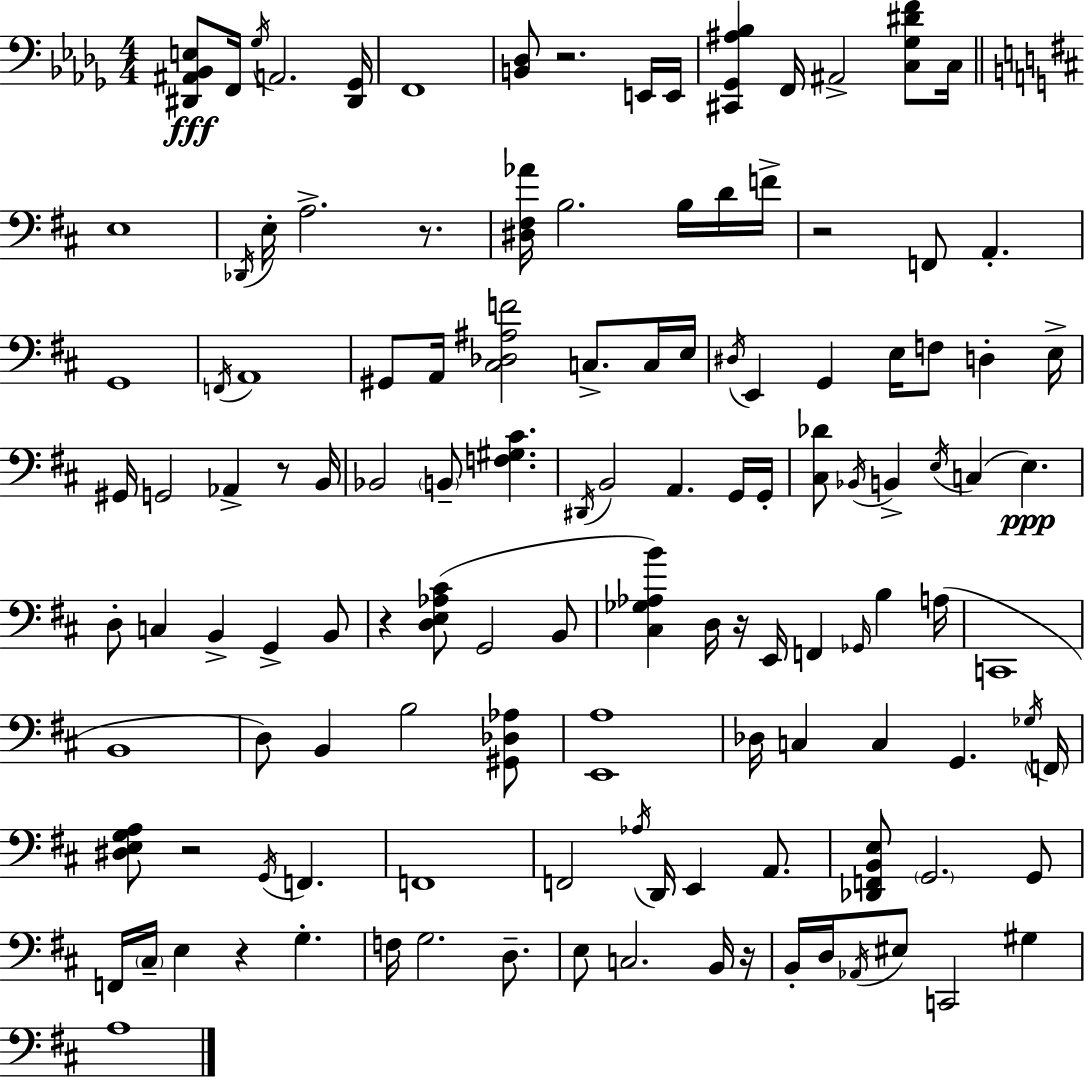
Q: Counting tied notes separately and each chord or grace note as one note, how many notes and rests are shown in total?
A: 125